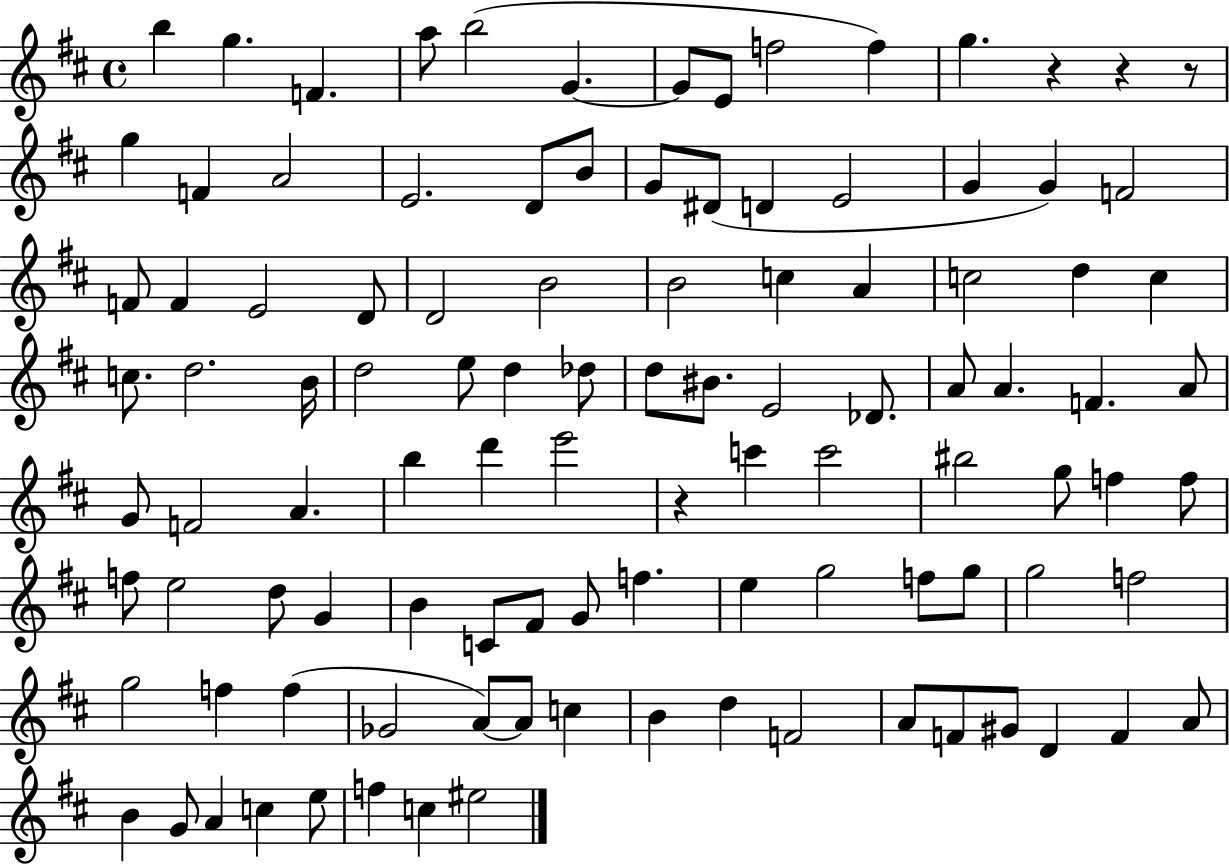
{
  \clef treble
  \time 4/4
  \defaultTimeSignature
  \key d \major
  b''4 g''4. f'4. | a''8 b''2( g'4.~ | g'8 e'8 f''2 f''4) | g''4. r4 r4 r8 | \break g''4 f'4 a'2 | e'2. d'8 b'8 | g'8 dis'8( d'4 e'2 | g'4 g'4) f'2 | \break f'8 f'4 e'2 d'8 | d'2 b'2 | b'2 c''4 a'4 | c''2 d''4 c''4 | \break c''8. d''2. b'16 | d''2 e''8 d''4 des''8 | d''8 bis'8. e'2 des'8. | a'8 a'4. f'4. a'8 | \break g'8 f'2 a'4. | b''4 d'''4 e'''2 | r4 c'''4 c'''2 | bis''2 g''8 f''4 f''8 | \break f''8 e''2 d''8 g'4 | b'4 c'8 fis'8 g'8 f''4. | e''4 g''2 f''8 g''8 | g''2 f''2 | \break g''2 f''4 f''4( | ges'2 a'8~) a'8 c''4 | b'4 d''4 f'2 | a'8 f'8 gis'8 d'4 f'4 a'8 | \break b'4 g'8 a'4 c''4 e''8 | f''4 c''4 eis''2 | \bar "|."
}